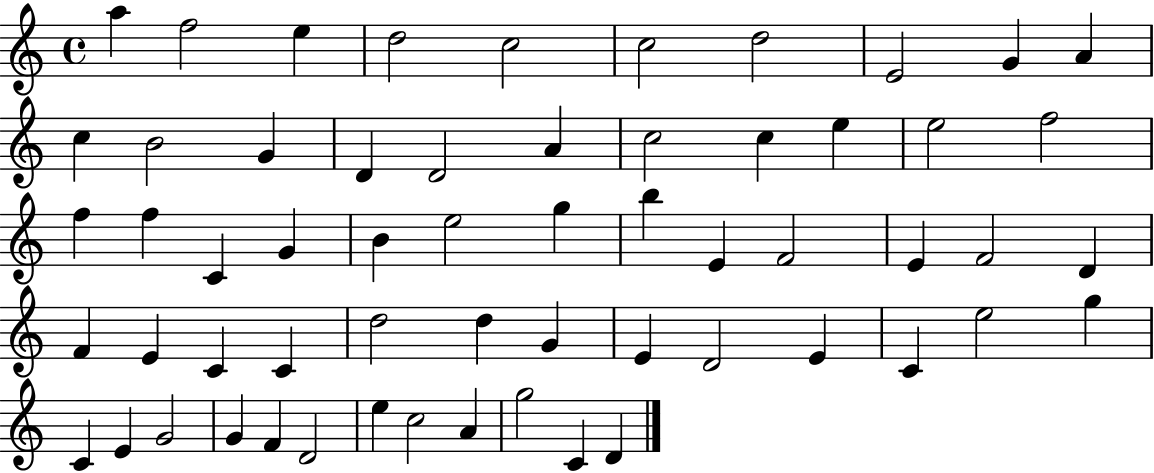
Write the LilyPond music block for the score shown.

{
  \clef treble
  \time 4/4
  \defaultTimeSignature
  \key c \major
  a''4 f''2 e''4 | d''2 c''2 | c''2 d''2 | e'2 g'4 a'4 | \break c''4 b'2 g'4 | d'4 d'2 a'4 | c''2 c''4 e''4 | e''2 f''2 | \break f''4 f''4 c'4 g'4 | b'4 e''2 g''4 | b''4 e'4 f'2 | e'4 f'2 d'4 | \break f'4 e'4 c'4 c'4 | d''2 d''4 g'4 | e'4 d'2 e'4 | c'4 e''2 g''4 | \break c'4 e'4 g'2 | g'4 f'4 d'2 | e''4 c''2 a'4 | g''2 c'4 d'4 | \break \bar "|."
}